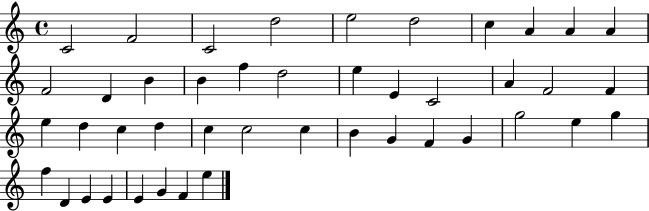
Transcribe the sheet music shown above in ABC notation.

X:1
T:
M:C
L:1/8
K:C
C4 F4 | C4 d4 | e4 d4 | c2 A2 A2 A2 |
F4 D2 B2 | B2 f2 d4 | e2 E2 C4 | A2 F4 F2 |
e2 d2 c2 d2 | c2 c4 c2 | B2 G2 F2 G2 | g4 e2 g2 |
f2 D2 E2 E2 | E2 G2 F2 e2 |]